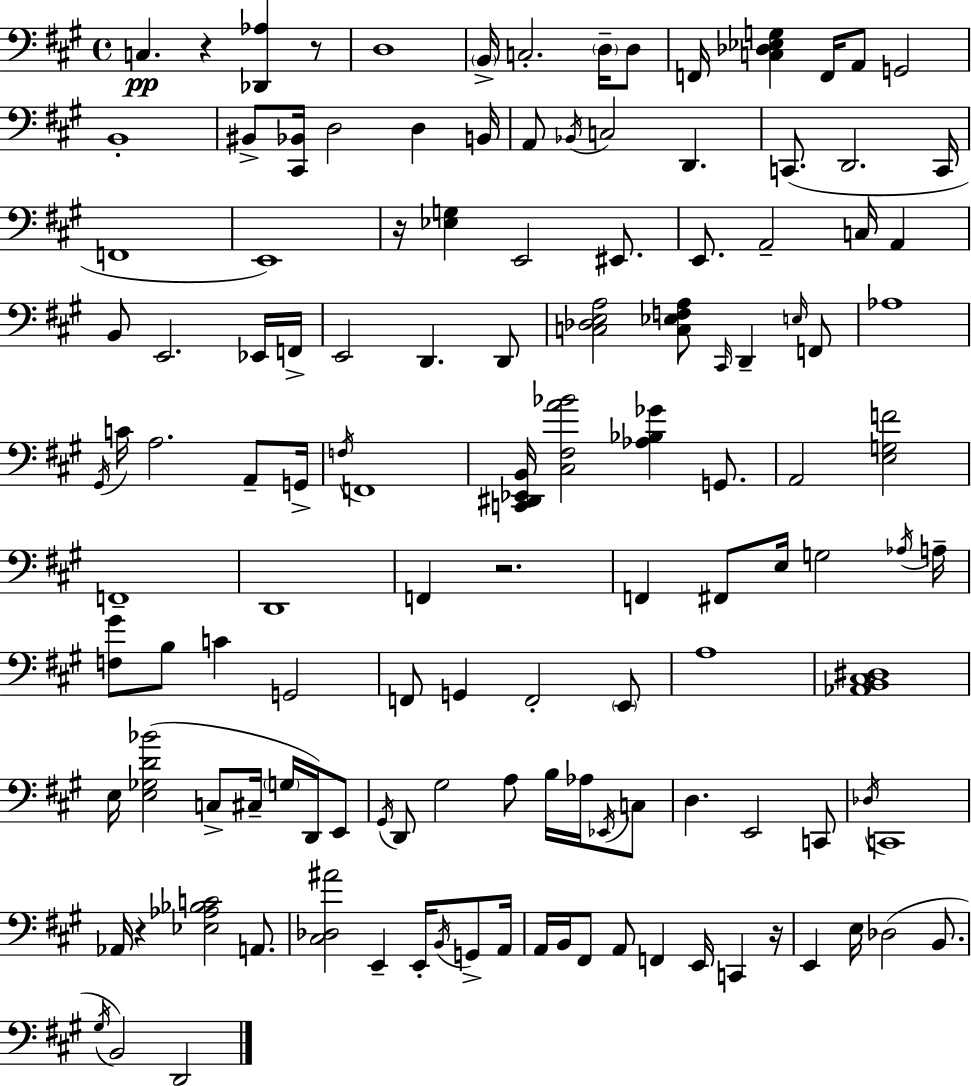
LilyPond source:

{
  \clef bass
  \time 4/4
  \defaultTimeSignature
  \key a \major
  c4.\pp r4 <des, aes>4 r8 | d1 | \parenthesize b,16-> c2.-. \parenthesize d16-- d8 | f,16 <c des ees g>4 f,16 a,8 g,2 | \break b,1-. | bis,8-> <cis, bes,>16 d2 d4 b,16 | a,8 \acciaccatura { bes,16 } c2 d,4. | c,8.( d,2. c,16 | \break f,1 | e,1) | r16 <ees g>4 e,2 eis,8. | e,8. a,2-- c16 a,4 | \break b,8 e,2. ees,16 f,16-> | e,2 d,4. d,8 | <c des e a>2 <c ees f a>8 \grace { cis,16 } d,4-- \grace { e16 } f,8 | aes1 | \break \acciaccatura { gis,16 } c'16 a2. a,8-- g,16-> | \acciaccatura { f16 } f,1 | <c, dis, ees, b,>16 <cis fis a' bes'>2 <aes bes ges'>4 g,8. | a,2 <e g f'>2 | \break f,1-- | d,1 | f,4 r2. | f,4 fis,8 e16 g2 \acciaccatura { aes16 } a16-- | \break <f gis'>8 b8 c'4 g,2 | f,8 g,4 f,2-. \parenthesize e,8 | a1 | <aes, b, cis dis>1 | \break e16 <e ges d' bes'>2( c8-> cis16-- \parenthesize g16 d,16) e,8 | \acciaccatura { gis,16 } d,8 gis2 a8 b16 aes16 \acciaccatura { ees,16 } c8 | d4. e,2 c,8 | \acciaccatura { des16 } c,1 | \break aes,16 r4 <ees aes bes c'>2 a,8. | <cis des ais'>2 e,4-- e,16-. \acciaccatura { b,16 } g,8-> a,16 | a,16 b,16 fis,8 a,8 f,4 e,16 c,4 r16 | e,4 e16 des2( b,8. | \break \acciaccatura { gis16 }) b,2 d,2 | \bar "|."
}